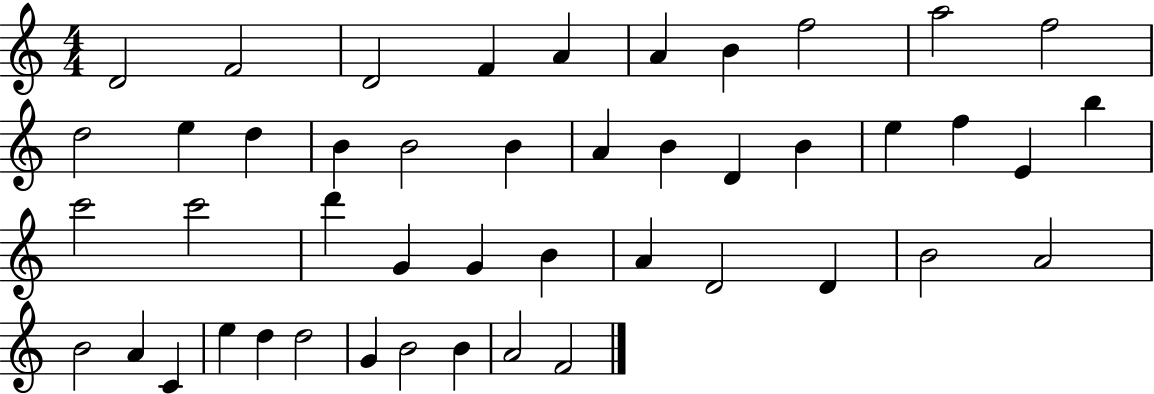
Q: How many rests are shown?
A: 0